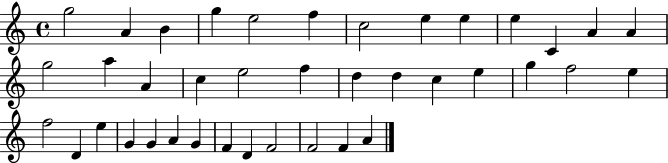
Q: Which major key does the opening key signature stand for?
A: C major